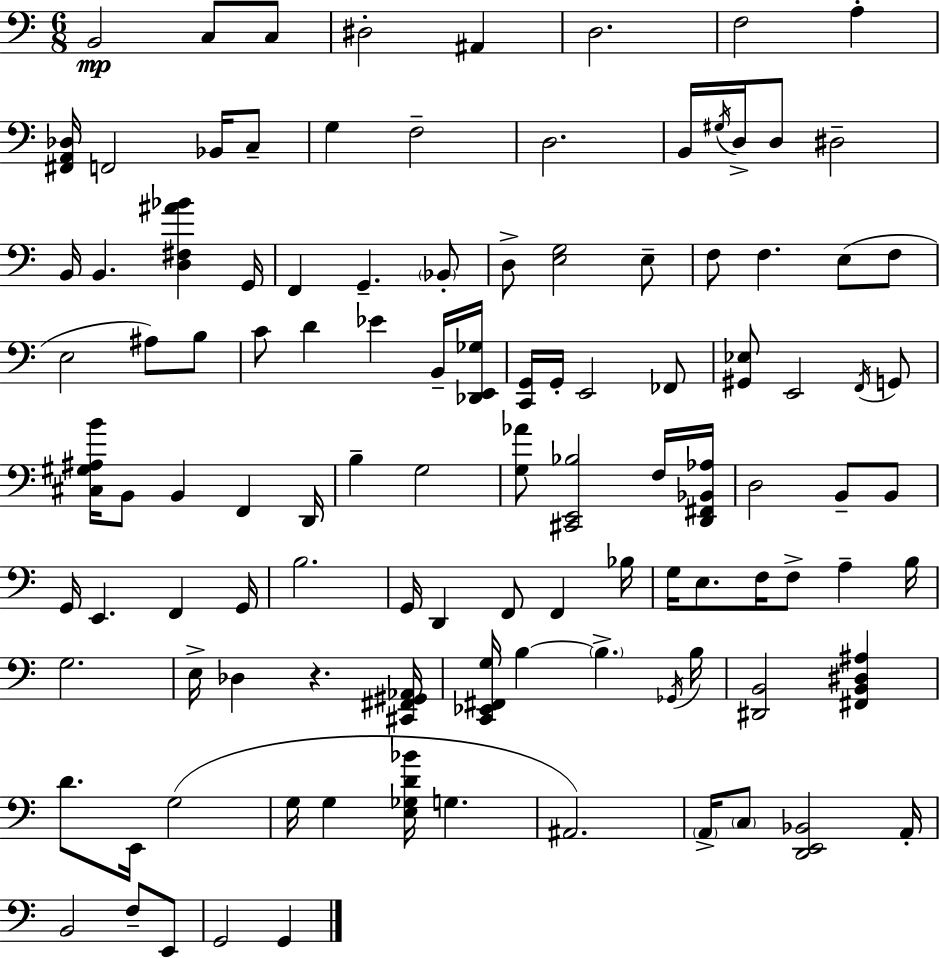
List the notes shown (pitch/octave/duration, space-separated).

B2/h C3/e C3/e D#3/h A#2/q D3/h. F3/h A3/q [F#2,A2,Db3]/s F2/h Bb2/s C3/e G3/q F3/h D3/h. B2/s {G#3/s} D3/s D3/e D#3/h B2/s B2/q. [D3,F#3,A#4,Bb4]/q G2/s F2/q G2/q. Bb2/e D3/e [E3,G3]/h E3/e F3/e F3/q. E3/e F3/e E3/h A#3/e B3/e C4/e D4/q Eb4/q B2/s [Db2,E2,Gb3]/s [C2,G2]/s G2/s E2/h Fb2/e [G#2,Eb3]/e E2/h {F2/s} G2/e [C#3,G#3,A#3,B4]/s B2/e B2/q F2/q D2/s B3/q G3/h [G3,Ab4]/e [C#2,E2,Bb3]/h F3/s [D2,F#2,Bb2,Ab3]/s D3/h B2/e B2/e G2/s E2/q. F2/q G2/s B3/h. G2/s D2/q F2/e F2/q Bb3/s G3/s E3/e. F3/s F3/e A3/q B3/s G3/h. E3/s Db3/q R/q. [C#2,F#2,G#2,Ab2]/s [C2,Eb2,F#2,G3]/s B3/q B3/q. {Gb2/s} B3/s [D#2,B2]/h [F#2,B2,D#3,A#3]/q D4/e. E2/s G3/h G3/s G3/q [E3,Gb3,D4,Bb4]/s G3/q. A#2/h. A2/s C3/e [D2,E2,Bb2]/h A2/s B2/h F3/e E2/e G2/h G2/q